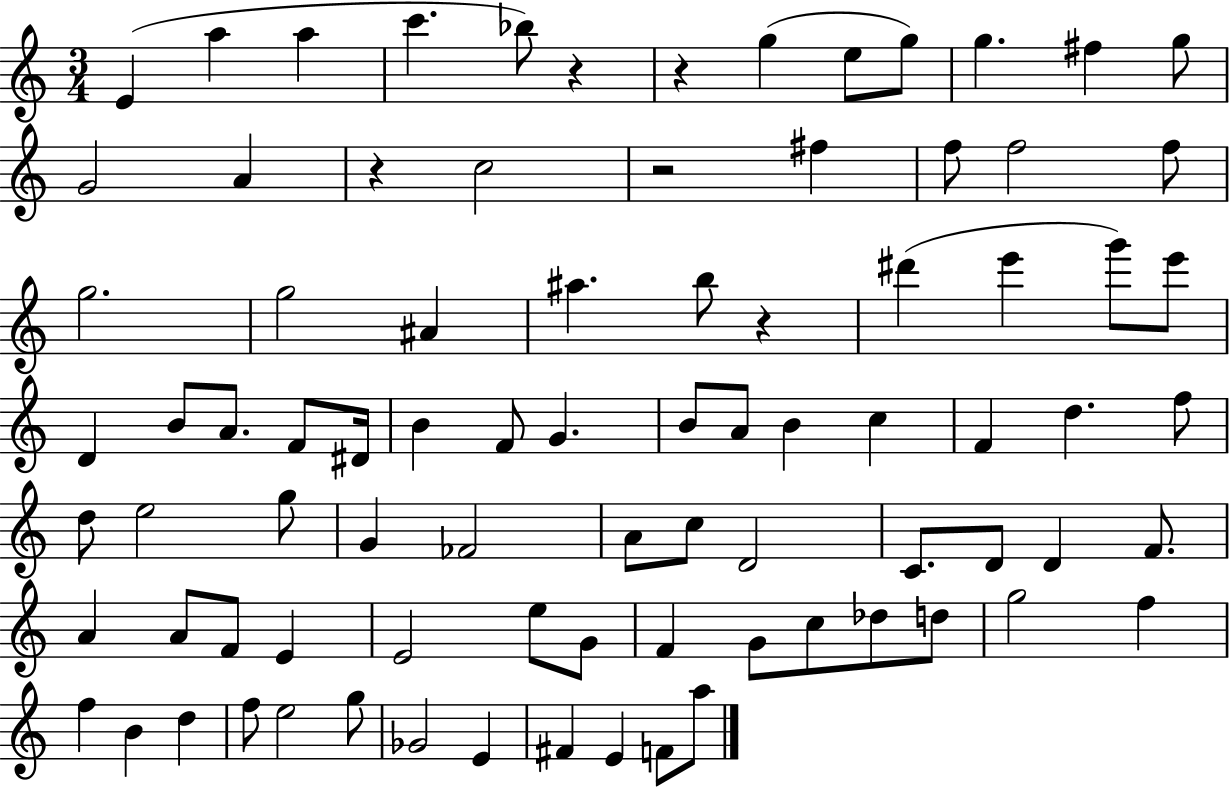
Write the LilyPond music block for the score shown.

{
  \clef treble
  \numericTimeSignature
  \time 3/4
  \key c \major
  e'4( a''4 a''4 | c'''4. bes''8) r4 | r4 g''4( e''8 g''8) | g''4. fis''4 g''8 | \break g'2 a'4 | r4 c''2 | r2 fis''4 | f''8 f''2 f''8 | \break g''2. | g''2 ais'4 | ais''4. b''8 r4 | dis'''4( e'''4 g'''8) e'''8 | \break d'4 b'8 a'8. f'8 dis'16 | b'4 f'8 g'4. | b'8 a'8 b'4 c''4 | f'4 d''4. f''8 | \break d''8 e''2 g''8 | g'4 fes'2 | a'8 c''8 d'2 | c'8. d'8 d'4 f'8. | \break a'4 a'8 f'8 e'4 | e'2 e''8 g'8 | f'4 g'8 c''8 des''8 d''8 | g''2 f''4 | \break f''4 b'4 d''4 | f''8 e''2 g''8 | ges'2 e'4 | fis'4 e'4 f'8 a''8 | \break \bar "|."
}